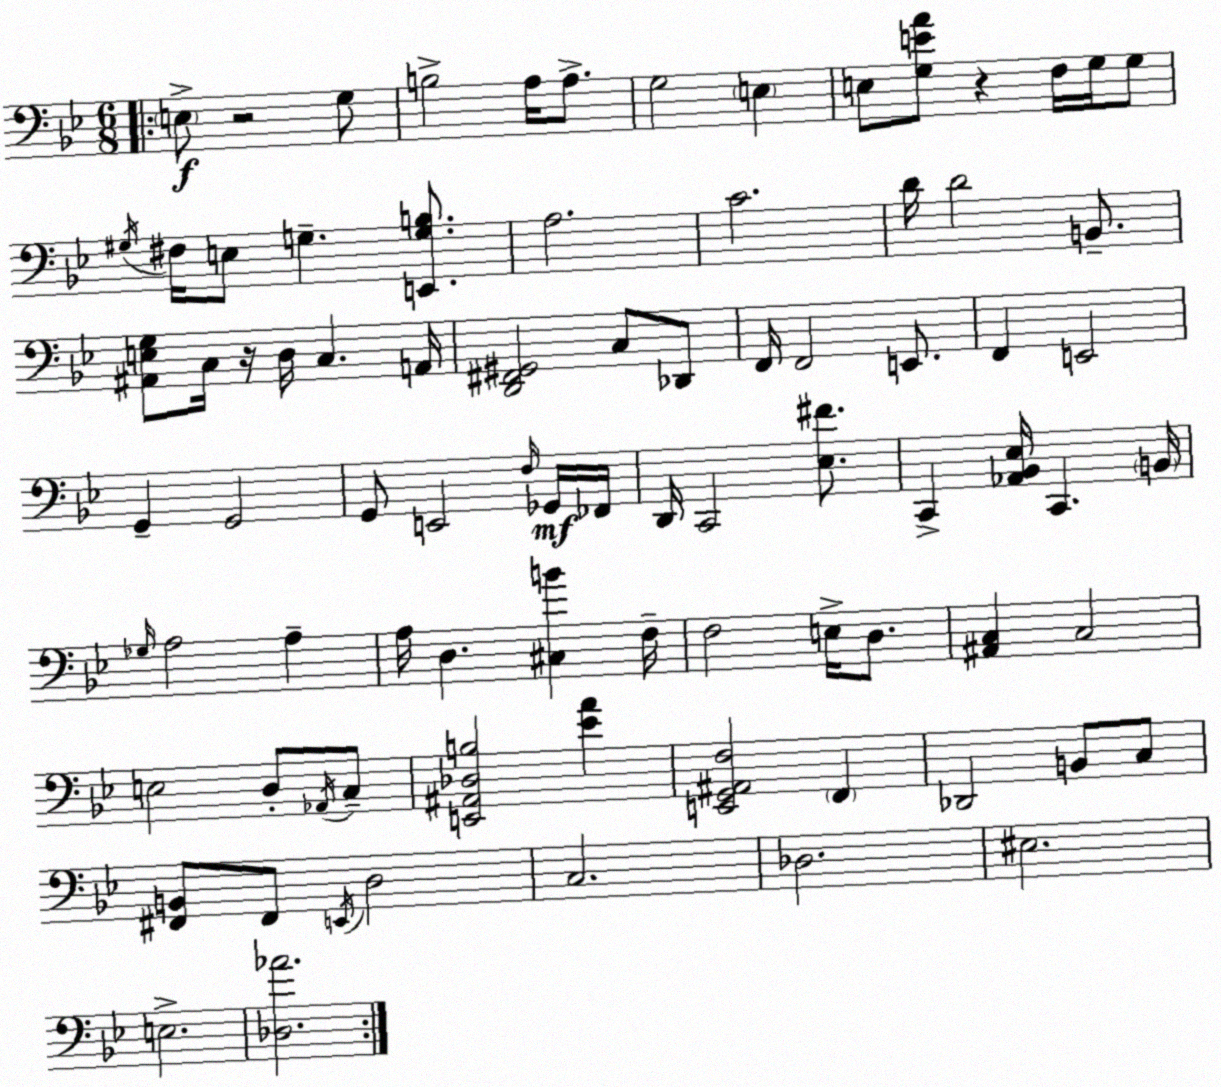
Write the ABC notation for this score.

X:1
T:
M:6/8
L:1/8
K:Bb clef=bass
|: !f!!accent!=E, z4 G, | !accent!=B,4 A,/2 !accent!A,3/2 | G,4 =E,2 | =E, [G,=EA] z2 F,/2 G,/2 G, |
{/^G,/2} ^F,/2 =E, !tenuto!=G,3 [=E,,=G,=B,]3/2 | A,6 | C6 | D/2 D4 !tenuto!=B,,3/2 |
[^A,,=E,G,] C,/2 z/2 D,/2 C,3 =A,,/2 | [D,,^F,,^G,,]4 C, _D,, | F,,/2 F,,4 =E,,3/2 | F,,2 =E,,4 |
!tenuto!G,,2 G,,4 | G,, =E,,4 {F,/2} !mf!_G,,/2 _F,,/2 | D,,/2 C,,4 [E,^F]3/2 | !accent!C,,2 [_A,,B,,E,]/2 C,,3 =B,,/2 |
{_G,/2} A,4 !tenuto!A,2 | A,/2 D,3 [^C,=B]2 !tenuto!F,/2 | F,4 !accent!=E,/2 D,3/2 | [^A,,C,]2 C,4 |
=E,4 .D, {/_A,,/2} !tenuto!C, | [=E,,^A,,_D,=B,]4 [_E=A]2 | [=E,,G,,^A,,F,]4 F,,2 | _D,,4 =B,, C, |
[^F,,=B,,] ^F,, {/=E,,/2} D,4 | C,6 | _D,6 | ^E,6 |
!accent!=E,6 | [_D,_A]6 :|